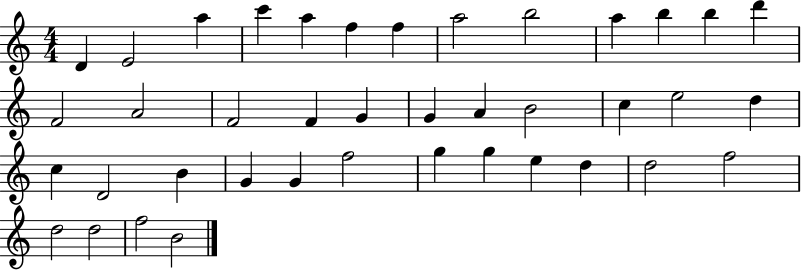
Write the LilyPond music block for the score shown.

{
  \clef treble
  \numericTimeSignature
  \time 4/4
  \key c \major
  d'4 e'2 a''4 | c'''4 a''4 f''4 f''4 | a''2 b''2 | a''4 b''4 b''4 d'''4 | \break f'2 a'2 | f'2 f'4 g'4 | g'4 a'4 b'2 | c''4 e''2 d''4 | \break c''4 d'2 b'4 | g'4 g'4 f''2 | g''4 g''4 e''4 d''4 | d''2 f''2 | \break d''2 d''2 | f''2 b'2 | \bar "|."
}